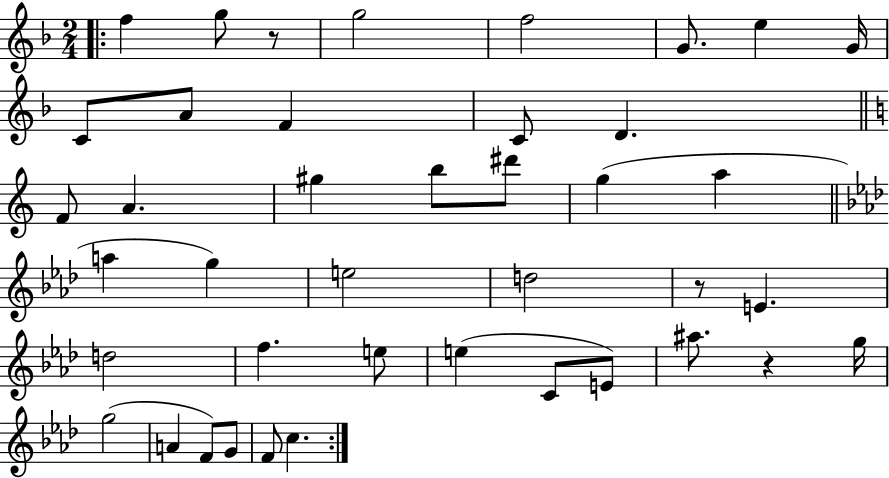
X:1
T:
M:2/4
L:1/8
K:F
|: f2 g z | g4 | f4 | G3/2 e2 G/2 |
C A F2 | C D3 ||
K:C
F A3 | ^g2 b ^d' | (g2 a2 ||
K:Fm
=a2 g2) | =e4 | =d4 | z =E3 |
=d4 | f3 =e | (=e2 C =E) | ^a3/2 z2 g/2 |
(g4 | =A2 F) G | F c3 :|